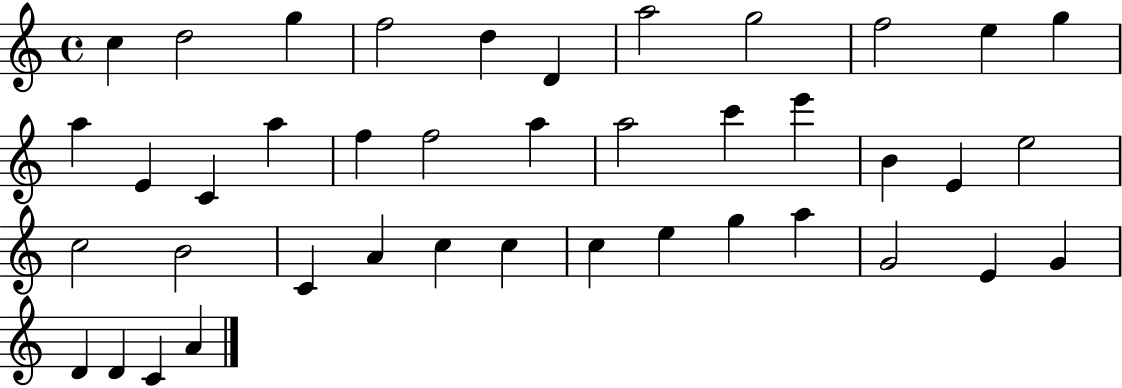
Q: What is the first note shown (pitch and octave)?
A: C5